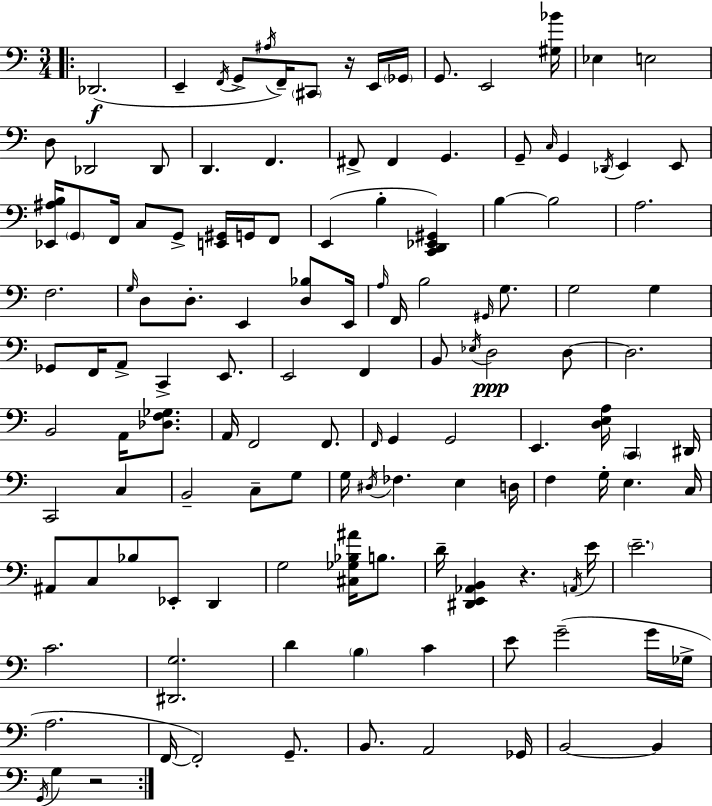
Db2/h. E2/q {F2/s} G2/e {A#3/s} F2/s C#2/e R/s E2/s Gb2/s G2/e. E2/h [G#3,Bb4]/s Eb3/q E3/h D3/e Db2/h Db2/e D2/q. F2/q. F#2/e F#2/q G2/q. G2/e {C3/s} G2/q {Db2/s} E2/q E2/e [Eb2,A#3,B3]/s G2/e F2/s C3/e G2/e [E2,G#2]/s G2/s F2/e E2/q B3/q [C2,D2,Eb2,G#2]/q B3/q B3/h A3/h. F3/h. {G3/s} D3/e D3/e. E2/q [D3,Bb3]/e E2/s {A3/s} F2/s B3/h {G#2/s} G3/e. G3/h G3/q Gb2/e F2/s A2/e C2/q E2/e. E2/h F2/q B2/e {Eb3/s} D3/h D3/e D3/h. B2/h A2/s [Db3,F3,Gb3]/e. A2/s F2/h F2/e. {F2/s} G2/q G2/h E2/q. [D3,E3,A3]/s C2/q D#2/s C2/h C3/q B2/h C3/e G3/e G3/s {D#3/s} Fb3/q. E3/q D3/s F3/q G3/s E3/q. C3/s A#2/e C3/e Bb3/e Eb2/e D2/q G3/h [C#3,Gb3,Bb3,A#4]/s B3/e. D4/s [D#2,E2,Ab2,B2]/q R/q. {A2/s} E4/s E4/h. C4/h. [D#2,G3]/h. D4/q B3/q C4/q E4/e G4/h G4/s Gb3/s A3/h. F2/s F2/h G2/e. B2/e. A2/h Gb2/s B2/h B2/q {G2/s} G3/q R/h